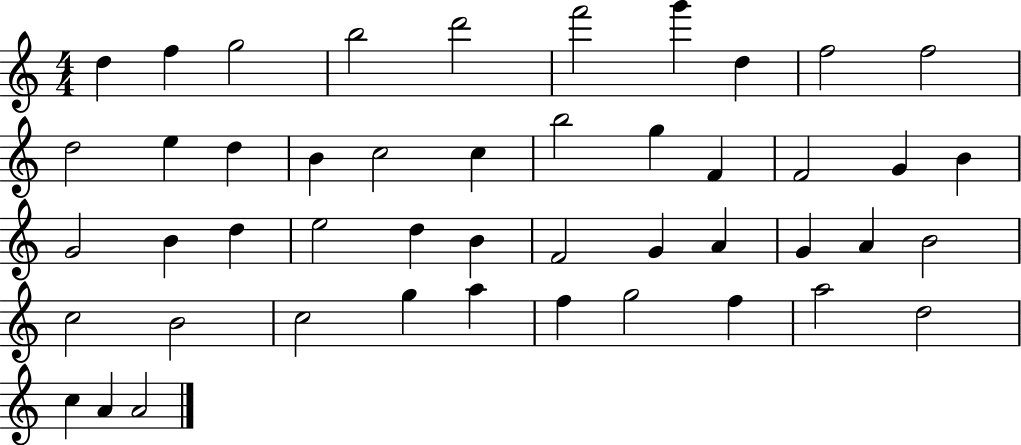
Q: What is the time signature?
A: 4/4